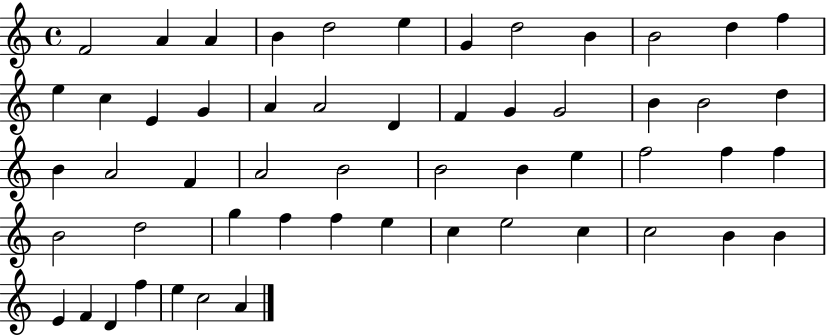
{
  \clef treble
  \time 4/4
  \defaultTimeSignature
  \key c \major
  f'2 a'4 a'4 | b'4 d''2 e''4 | g'4 d''2 b'4 | b'2 d''4 f''4 | \break e''4 c''4 e'4 g'4 | a'4 a'2 d'4 | f'4 g'4 g'2 | b'4 b'2 d''4 | \break b'4 a'2 f'4 | a'2 b'2 | b'2 b'4 e''4 | f''2 f''4 f''4 | \break b'2 d''2 | g''4 f''4 f''4 e''4 | c''4 e''2 c''4 | c''2 b'4 b'4 | \break e'4 f'4 d'4 f''4 | e''4 c''2 a'4 | \bar "|."
}